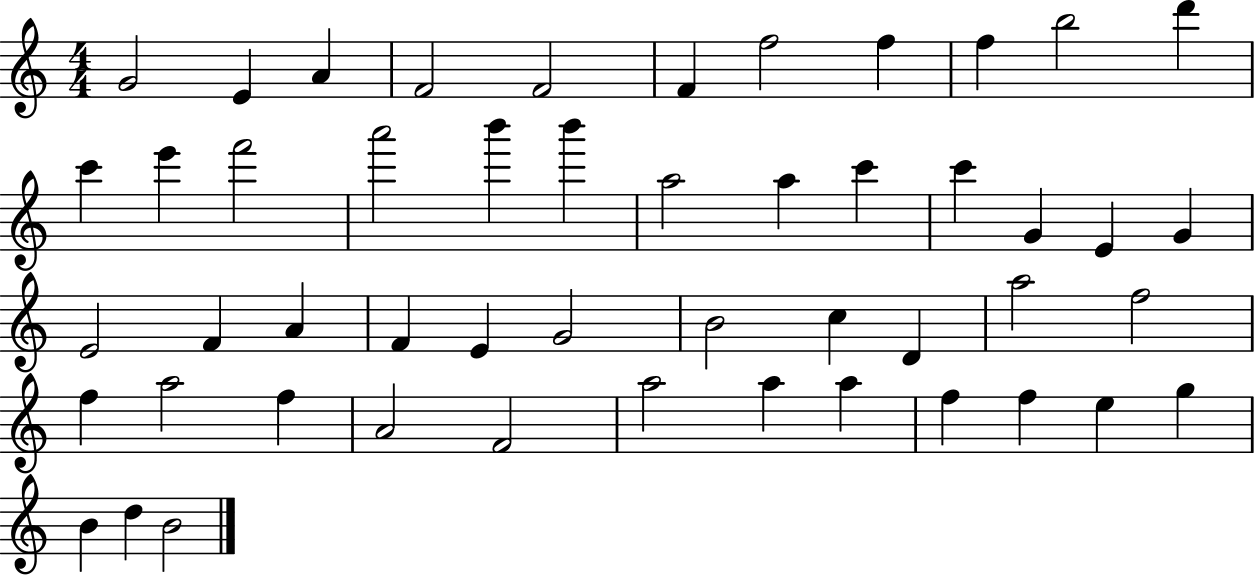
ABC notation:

X:1
T:
M:4/4
L:1/8
K:C
G4 E2 A2 | F4 F4 | F2 f4 f2 | f2 b4 d'2 |
c'2 e'2 f'4 | a'4 b'2 b'2 | a4 a2 c'2 | c'2 G2 E2 G2 |
E4 F2 A2 | F2 E2 G4 | B4 c2 D2 | a4 f4 |
f2 a4 f2 | A4 F4 | a4 a2 a2 | f2 f2 e2 g2 |
B2 d2 B4 |]